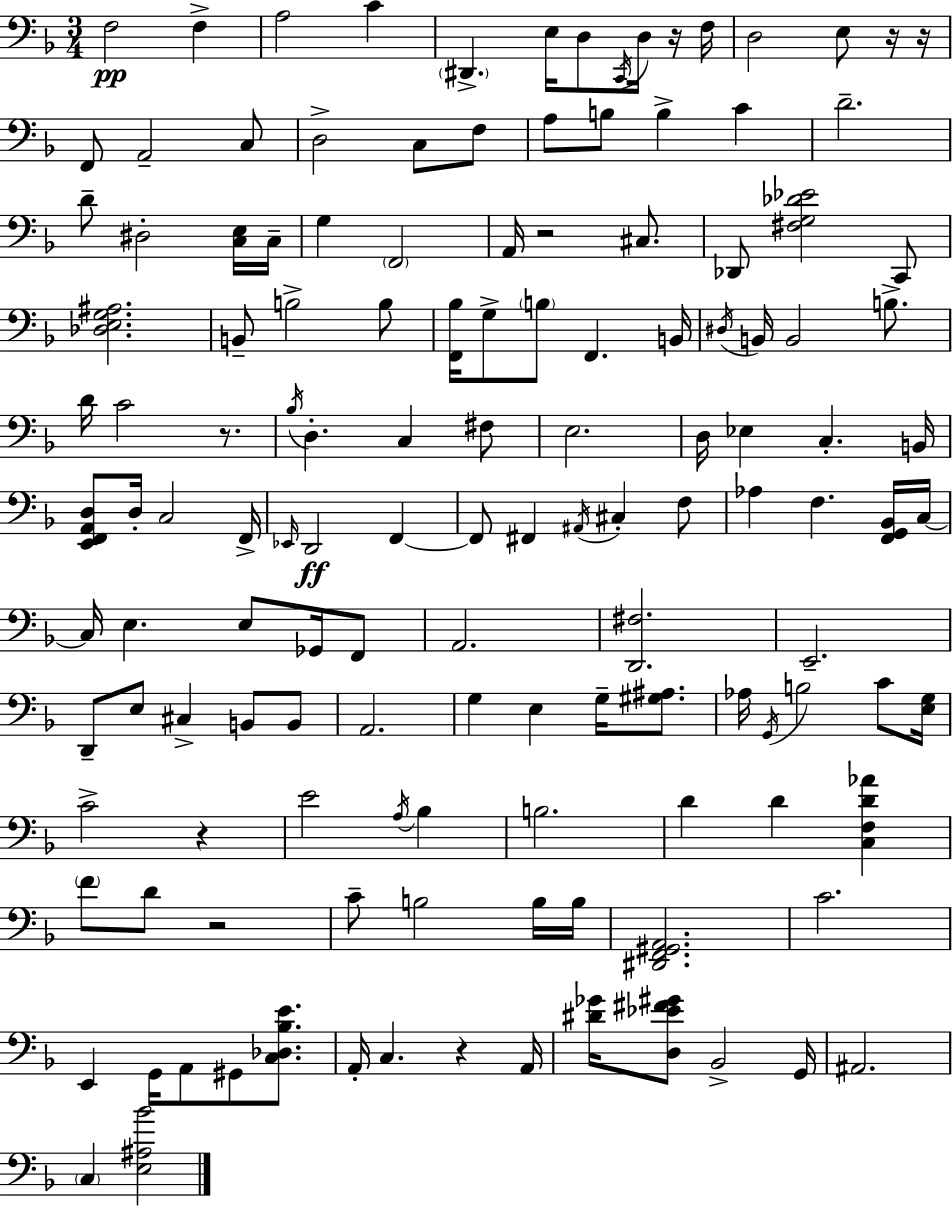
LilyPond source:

{
  \clef bass
  \numericTimeSignature
  \time 3/4
  \key d \minor
  f2\pp f4-> | a2 c'4 | \parenthesize dis,4.-> e16 d8 \acciaccatura { c,16 } d16 r16 f16 | d2 e8 r16 r16 | \break f,8 a,2-- c8 | d2-> c8 f8 | a8 b8 b4-> c'4 | d'2.-- | \break d'8-- dis2-. <c e>16 c16-- | g4 \parenthesize f,2 | a,16 r2 cis8. | des,8 <fis g des' ees'>2 c,8 | \break <des e g ais>2. | b,8-- b2-> b8 | <f, bes>16 g8-> \parenthesize b8 f,4. b,16 | \acciaccatura { dis16 } b,16 b,2 b8.-> | \break d'16 c'2 r8. | \acciaccatura { bes16 } d4.-. c4 fis8 | e2. | d16 ees4 c4.-. b,16 | \break <e, f, a, d>8 d16-. c2 f,16-> | \grace { ees,16 } d,2\ff f,4~ | f,8 fis,4 \acciaccatura { ais,16 } cis4-. f8 | aes4 f4. <f, g, bes,>16 c16~ | \break c16 e4. e8 ges,16 f,8 | a,2. | <d, fis>2. | e,2.-- | \break d,8-- e8 cis4-> b,8 b,8 | a,2. | g4 e4 g16-- <gis ais>8. | aes16 \acciaccatura { g,16 } b2 c'8 <e g>16 | \break c'2-> r4 | e'2 \acciaccatura { a16 } bes4 | b2. | d'4 d'4 <c f d' aes'>4 | \break \parenthesize f'8 d'8 r2 | c'8-- b2 b16 b16 | <dis, f, gis, a,>2. | c'2. | \break e,4 g,16 a,8 gis,8 <c des bes e'>8. | a,16-. c4. r4 a,16 | <dis' ges'>16 <d ees' fis' gis'>8 bes,2-> g,16 | ais,2. | \break \parenthesize c4 <e ais bes'>2 | \bar "|."
}